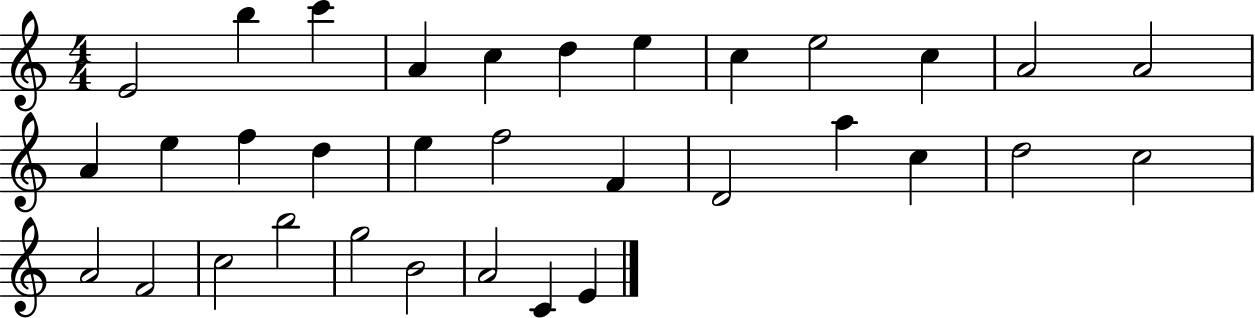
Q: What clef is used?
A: treble